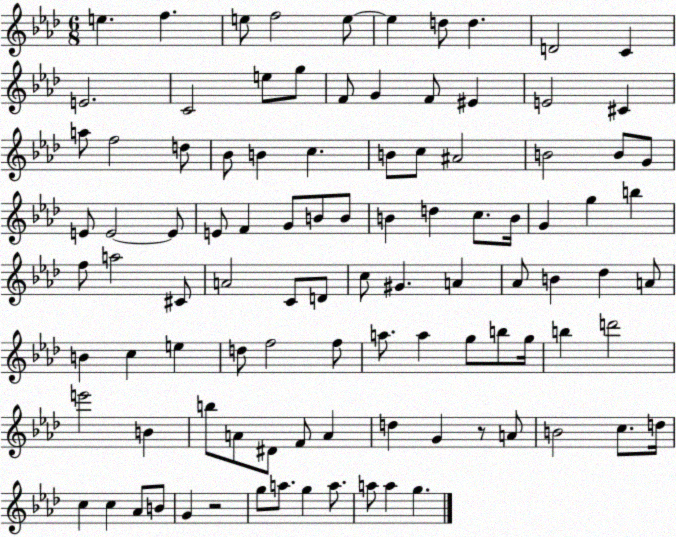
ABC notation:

X:1
T:
M:6/8
L:1/8
K:Ab
=e3 f3 | =e f4 =e- | =e2 =d =d3 | =D4 C2 |
=E6 | C4 =e g | F G2 F ^E2 | =E4 ^C2 |
=a f4 =d | B =B2 c3 | =B c ^A4 | =B4 =B G |
=E =E4- =E | =E F2 G =B =B | =B2 =d2 c3/2 =B/2 | G2 g2 =b2 |
f =a4 ^C | =A4 C =D | c ^G3 =A2 | A =B2 d2 =A |
=B2 c2 =e2 | =d f4 f | =a3/2 =a2 g =b g/2 | =b2 =d'4 |
=e'4 =B2 | =b =A ^D F =A2 | =d2 G2 z =A | =B4 c3/2 =d/2 |
c2 c2 A =B | G2 z4 | g =a3/2 g2 =a3/2 | =a =a2 g3 |]